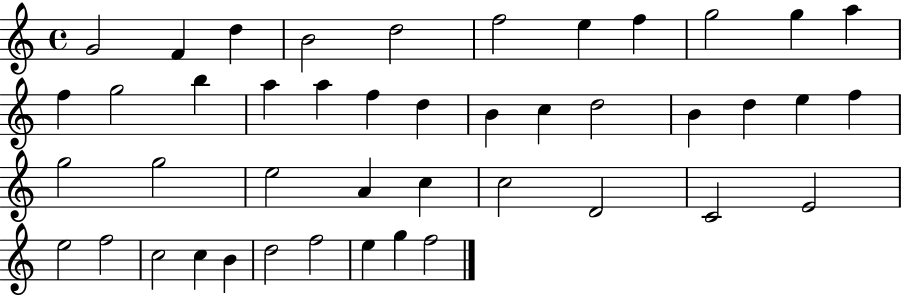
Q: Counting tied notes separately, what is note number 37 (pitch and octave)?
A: C5